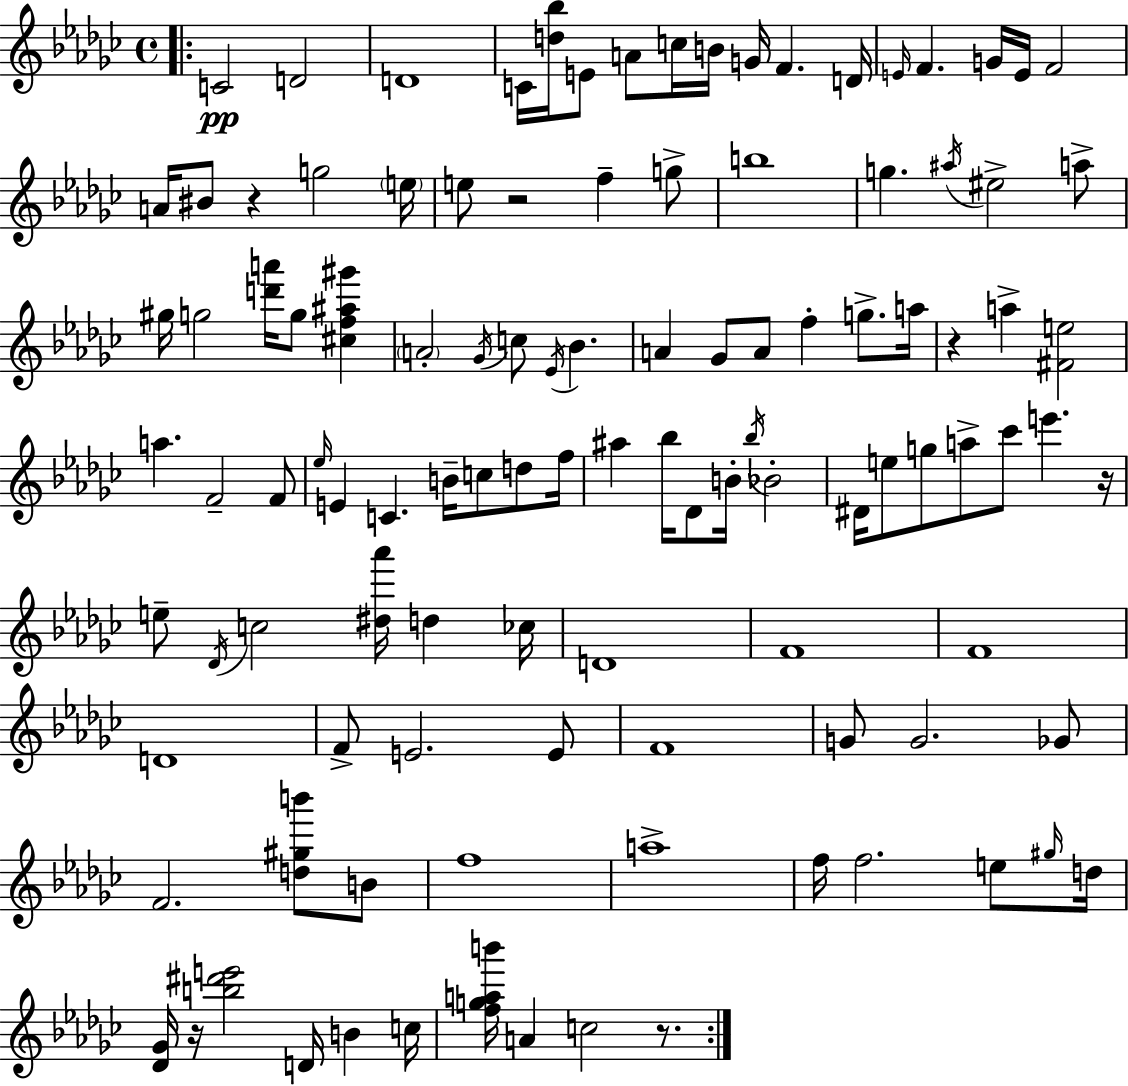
C4/h D4/h D4/w C4/s [D5,Bb5]/s E4/e A4/e C5/s B4/s G4/s F4/q. D4/s {E4/s} F4/q. G4/s E4/s F4/h A4/s B#4/e R/q G5/h E5/s E5/e R/h F5/q G5/e B5/w G5/q. {A#5/s} E#5/h A5/e G#5/s G5/h [D6,A6]/s G5/e [C#5,F5,A#5,G#6]/q A4/h {Gb4/s} C5/e {Eb4/s} Bb4/q. A4/q Gb4/e A4/e F5/q G5/e. A5/s R/q A5/q [F#4,E5]/h A5/q. F4/h F4/e {Eb5/s} E4/q C4/q. B4/s C5/e D5/e F5/s A#5/q Bb5/s Db4/e B4/s {Bb5/s} Bb4/h D#4/s E5/e G5/e A5/e Cb6/e E6/q. R/s E5/e {Db4/s} C5/h [D#5,Ab6]/s D5/q Cb5/s D4/w F4/w F4/w D4/w F4/e E4/h. E4/e F4/w G4/e G4/h. Gb4/e F4/h. [D5,G#5,B6]/e B4/e F5/w A5/w F5/s F5/h. E5/e {G#5/s} D5/s [Db4,Gb4]/s R/s [B5,D#6,E6]/h D4/s B4/q C5/s [F5,G5,A5,B6]/s A4/q C5/h R/e.